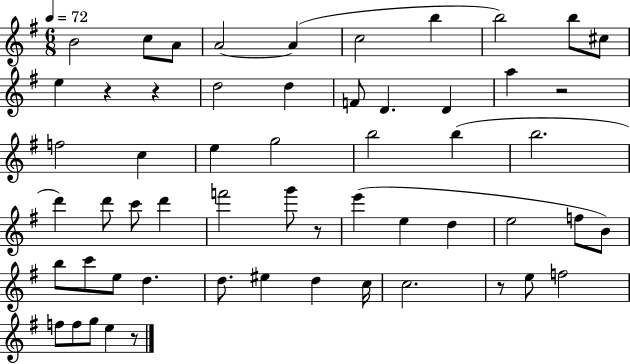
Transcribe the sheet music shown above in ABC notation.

X:1
T:
M:6/8
L:1/8
Q:1/4=72
K:G
B4 c A | A4- (A2 | c4 b2 | b4) b ^c |
e2 z2 z2 | d4 d2 | =F D3 D2 | a2 z4 |
=f4 c2 | e2 g4 | b4 (b2 | b6 |
d'2) d' c' d'2 | =f'4 g' z | (e'2 e2 d2 | e4 =f B) |
b c' e d3 | d3/2 ^e2 d2 c/2 | c6 | z e =f4 |
=f =f g e2 z |]